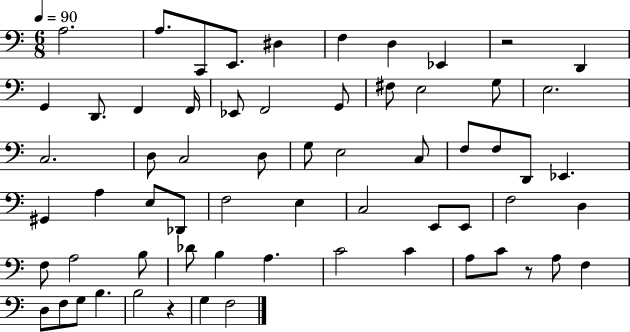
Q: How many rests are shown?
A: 3